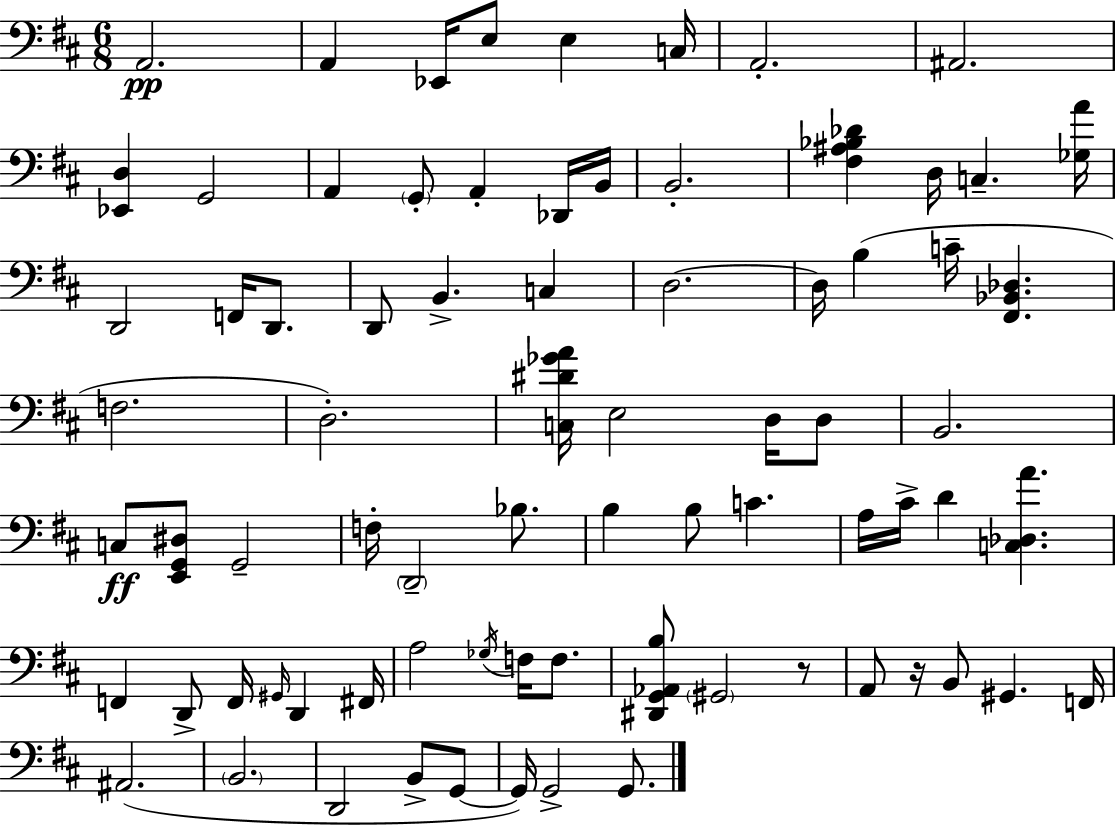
A2/h. A2/q Eb2/s E3/e E3/q C3/s A2/h. A#2/h. [Eb2,D3]/q G2/h A2/q G2/e A2/q Db2/s B2/s B2/h. [F#3,A#3,Bb3,Db4]/q D3/s C3/q. [Gb3,A4]/s D2/h F2/s D2/e. D2/e B2/q. C3/q D3/h. D3/s B3/q C4/s [F#2,Bb2,Db3]/q. F3/h. D3/h. [C3,D#4,Gb4,A4]/s E3/h D3/s D3/e B2/h. C3/e [E2,G2,D#3]/e G2/h F3/s D2/h Bb3/e. B3/q B3/e C4/q. A3/s C#4/s D4/q [C3,Db3,A4]/q. F2/q D2/e F2/s {G#2/s} D2/q F#2/s A3/h {Gb3/s} F3/s F3/e. [D#2,G2,Ab2,B3]/e G#2/h R/e A2/e R/s B2/e G#2/q. F2/s A#2/h. B2/h. D2/h B2/e G2/e G2/s G2/h G2/e.